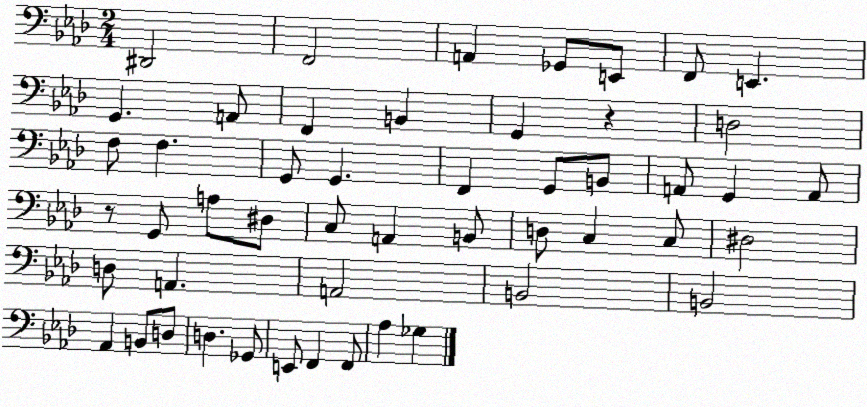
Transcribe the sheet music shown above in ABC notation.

X:1
T:
M:2/4
L:1/8
K:Ab clef=bass
^D,,4 | F,,4 | =A,,2 _G,, =E,, | F,, =E,,3 |
G,,3 =A,, | F,,2 =B,,2 | G,,2 z2 | =D,4 |
F, F,3 | G,, G,,3 | F,,2 G,, =B,, | =A,, G,,2 =A,, |
z G,, =A, ^D, | C, =A,,2 =B,, | =D, C,2 C, | ^D,4 |
=D, =A,,3 | =A,,4 | =B,,4 | =B,,4 |
A,,2 =B,, =D, | =D,3 _G,, | =E,, F,,2 F,, | A,2 _G,2 |]